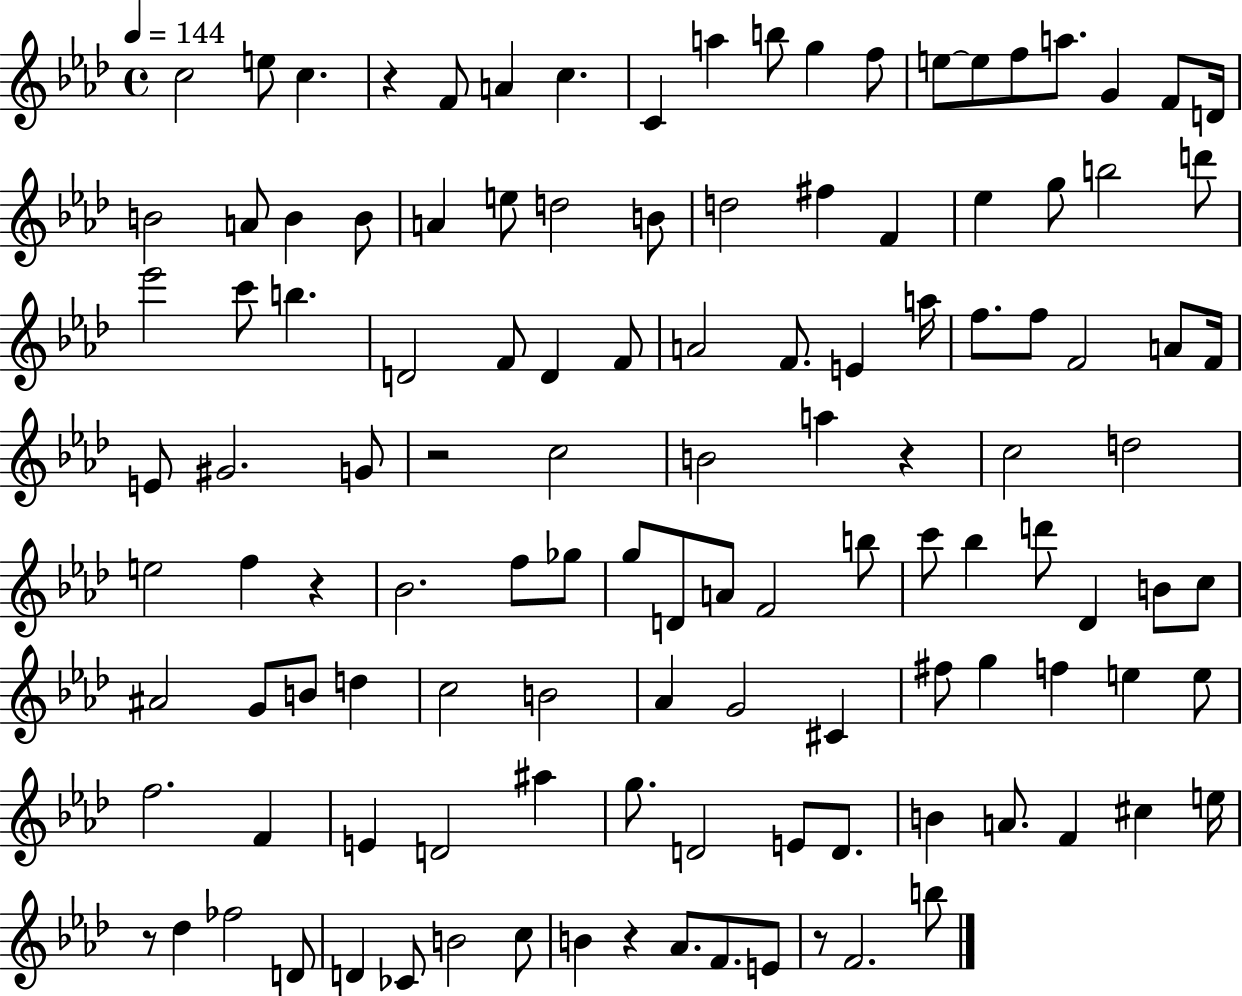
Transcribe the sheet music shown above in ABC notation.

X:1
T:
M:C
L:1/8
Q:1/4=144
K:Ab
c4 =e c3 | z2 F =A2 c3 | C2 =a2 =b g2 f | =e- =e f =a3/2 G2 F =D/2 |
=B4 =A =B2 =B | =A2 =e =d4 =B | =d4 ^f2 =F2 | e2 g =b4 =d' |
e'4 c' =b3 | =D4 F =D2 F | =A4 F3/2 =E2 =a/2 | f3/2 f F4 =A F/2 |
=E ^G6 =G | z4 c4 | =B4 =a2 z2 | c4 =d4 |
=e4 f2 z2 | B6 f _g | g =D =A F4 =b | c' b2 =d' _D2 =B c |
^A4 G =B =d2 | c4 =B4 | A2 G4 ^C2 | ^f g2 =f2 =e2 =e |
f6 F2 | =E2 =D4 ^a2 | g3/2 =D4 =E =D3/2 | =B2 =A3/2 F2 ^c2 =e/2 |
z d2 _f4 =D | =D2 _C =B4 =c | =B2 z2 A3/2 F3/2 =E | z F6 =b |]